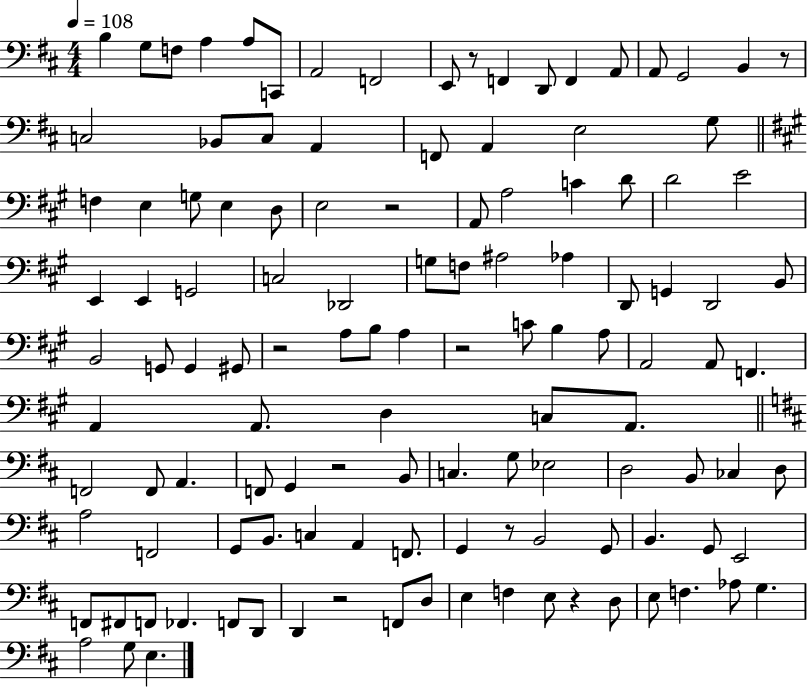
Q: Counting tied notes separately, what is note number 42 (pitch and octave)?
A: G3